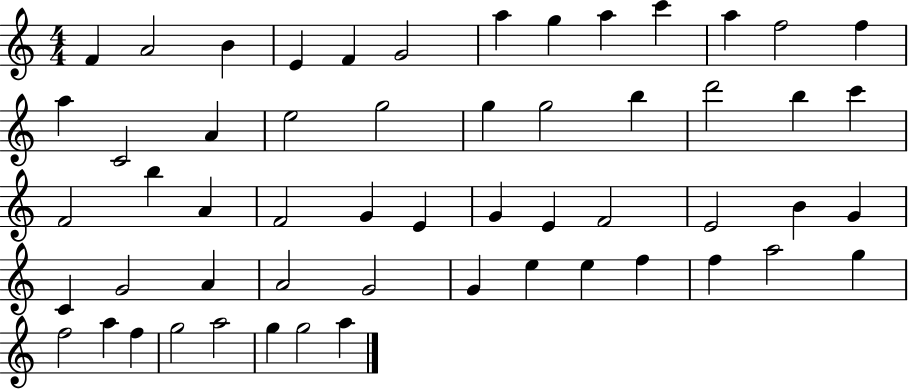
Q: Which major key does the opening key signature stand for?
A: C major